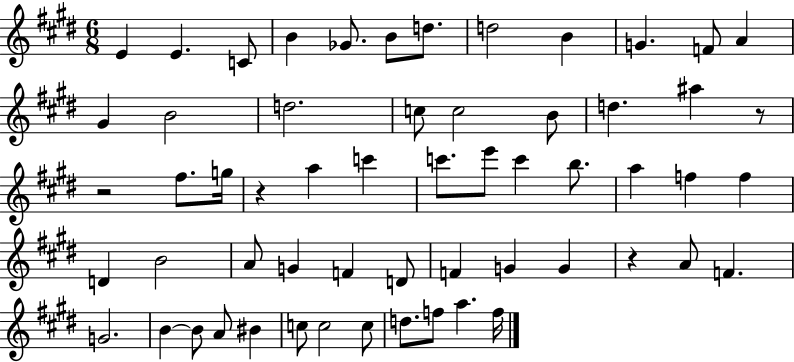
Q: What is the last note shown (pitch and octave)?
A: F5